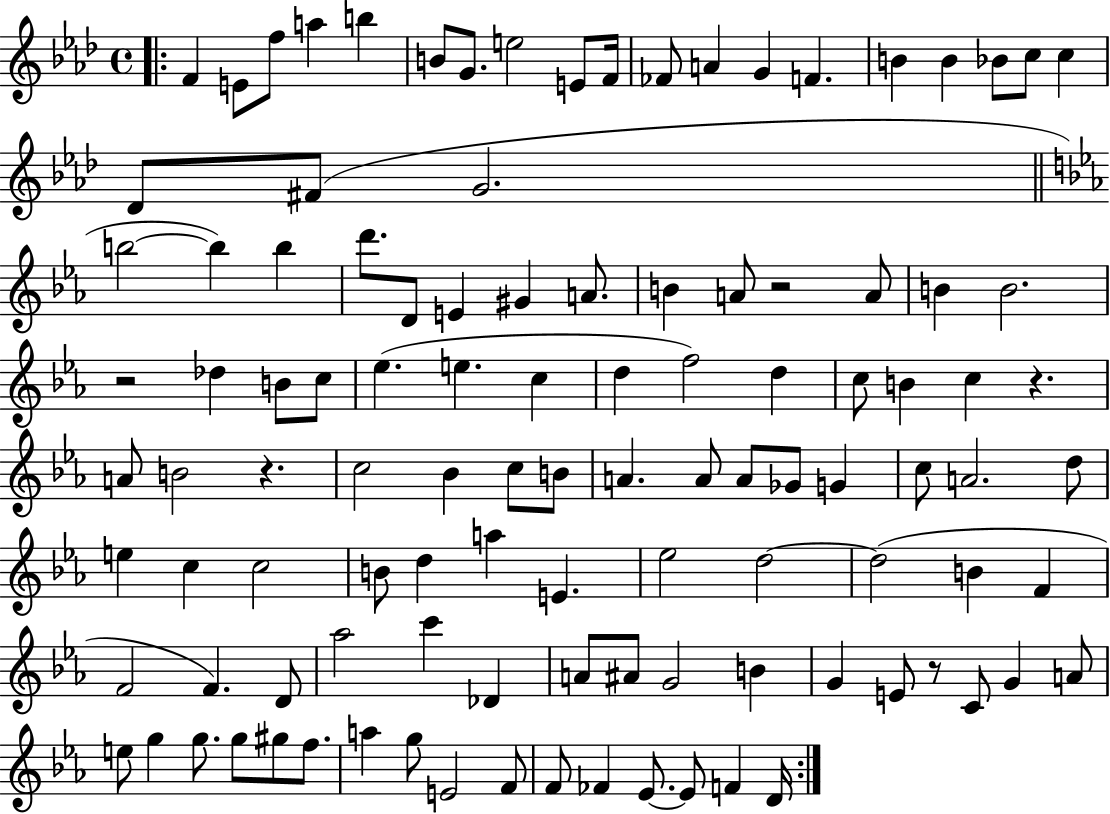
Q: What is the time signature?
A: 4/4